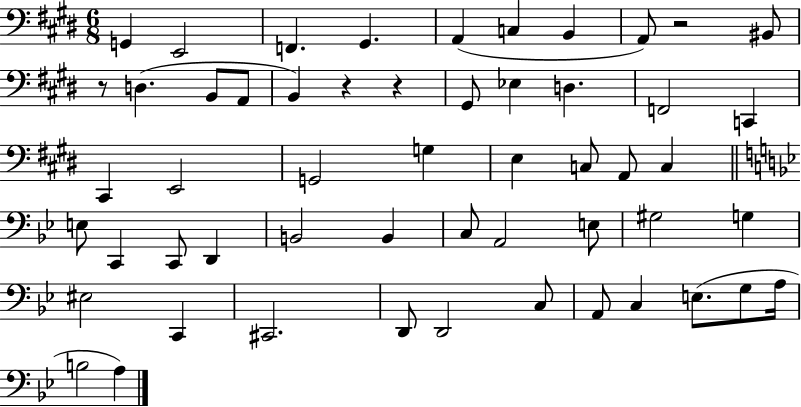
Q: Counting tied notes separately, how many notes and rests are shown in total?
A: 54